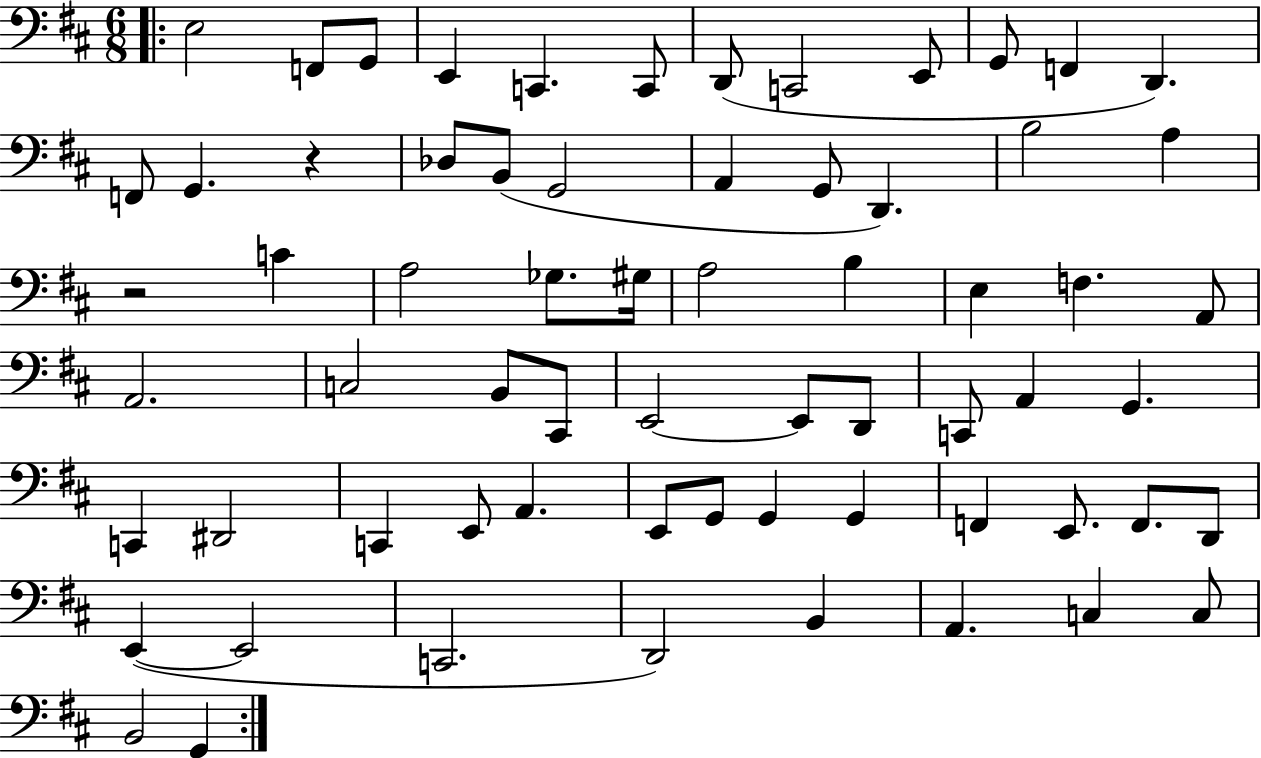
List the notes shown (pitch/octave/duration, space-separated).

E3/h F2/e G2/e E2/q C2/q. C2/e D2/e C2/h E2/e G2/e F2/q D2/q. F2/e G2/q. R/q Db3/e B2/e G2/h A2/q G2/e D2/q. B3/h A3/q R/h C4/q A3/h Gb3/e. G#3/s A3/h B3/q E3/q F3/q. A2/e A2/h. C3/h B2/e C#2/e E2/h E2/e D2/e C2/e A2/q G2/q. C2/q D#2/h C2/q E2/e A2/q. E2/e G2/e G2/q G2/q F2/q E2/e. F2/e. D2/e E2/q E2/h C2/h. D2/h B2/q A2/q. C3/q C3/e B2/h G2/q